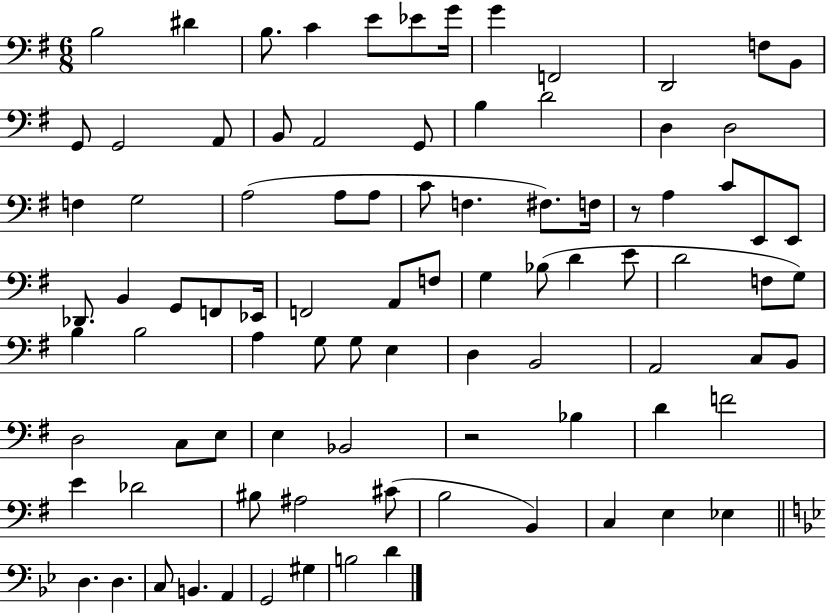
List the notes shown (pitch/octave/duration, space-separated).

B3/h D#4/q B3/e. C4/q E4/e Eb4/e G4/s G4/q F2/h D2/h F3/e B2/e G2/e G2/h A2/e B2/e A2/h G2/e B3/q D4/h D3/q D3/h F3/q G3/h A3/h A3/e A3/e C4/e F3/q. F#3/e. F3/s R/e A3/q C4/e E2/e E2/e Db2/e. B2/q G2/e F2/e Eb2/s F2/h A2/e F3/e G3/q Bb3/e D4/q E4/e D4/h F3/e G3/e B3/q B3/h A3/q G3/e G3/e E3/q D3/q B2/h A2/h C3/e B2/e D3/h C3/e E3/e E3/q Bb2/h R/h Bb3/q D4/q F4/h E4/q Db4/h B#3/e A#3/h C#4/e B3/h B2/q C3/q E3/q Eb3/q D3/q. D3/q. C3/e B2/q. A2/q G2/h G#3/q B3/h D4/q